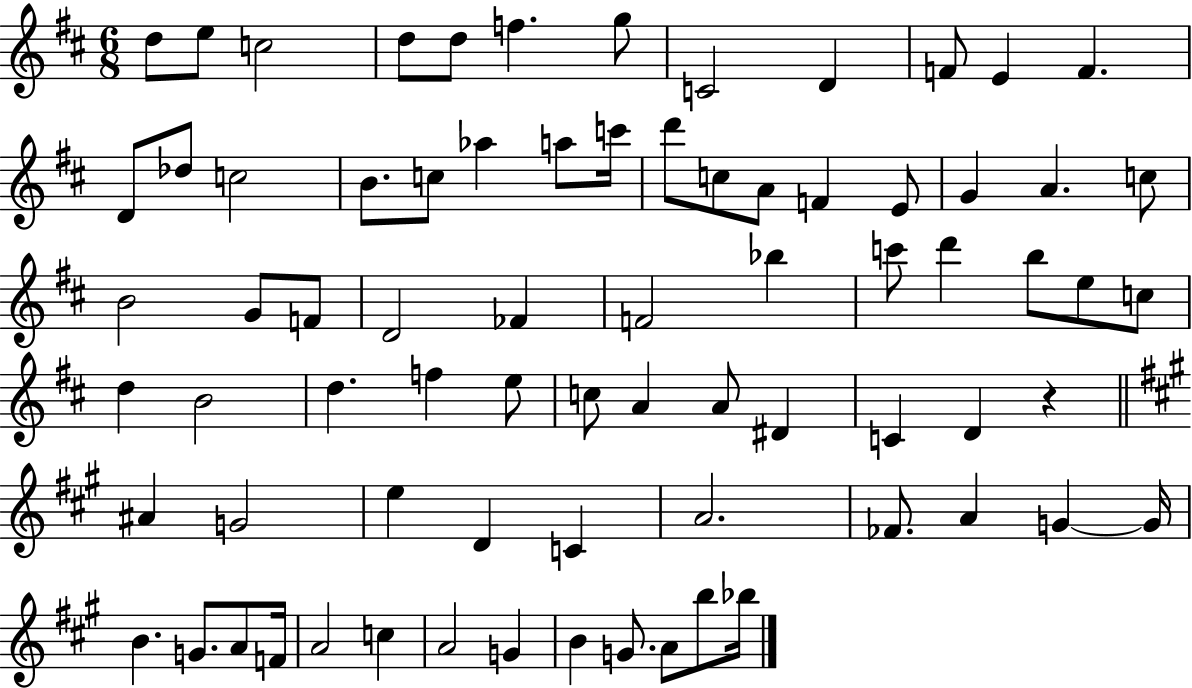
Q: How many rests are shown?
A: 1